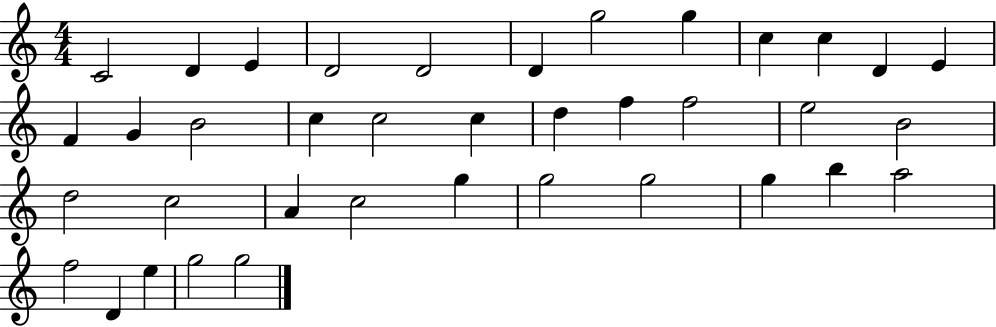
{
  \clef treble
  \numericTimeSignature
  \time 4/4
  \key c \major
  c'2 d'4 e'4 | d'2 d'2 | d'4 g''2 g''4 | c''4 c''4 d'4 e'4 | \break f'4 g'4 b'2 | c''4 c''2 c''4 | d''4 f''4 f''2 | e''2 b'2 | \break d''2 c''2 | a'4 c''2 g''4 | g''2 g''2 | g''4 b''4 a''2 | \break f''2 d'4 e''4 | g''2 g''2 | \bar "|."
}